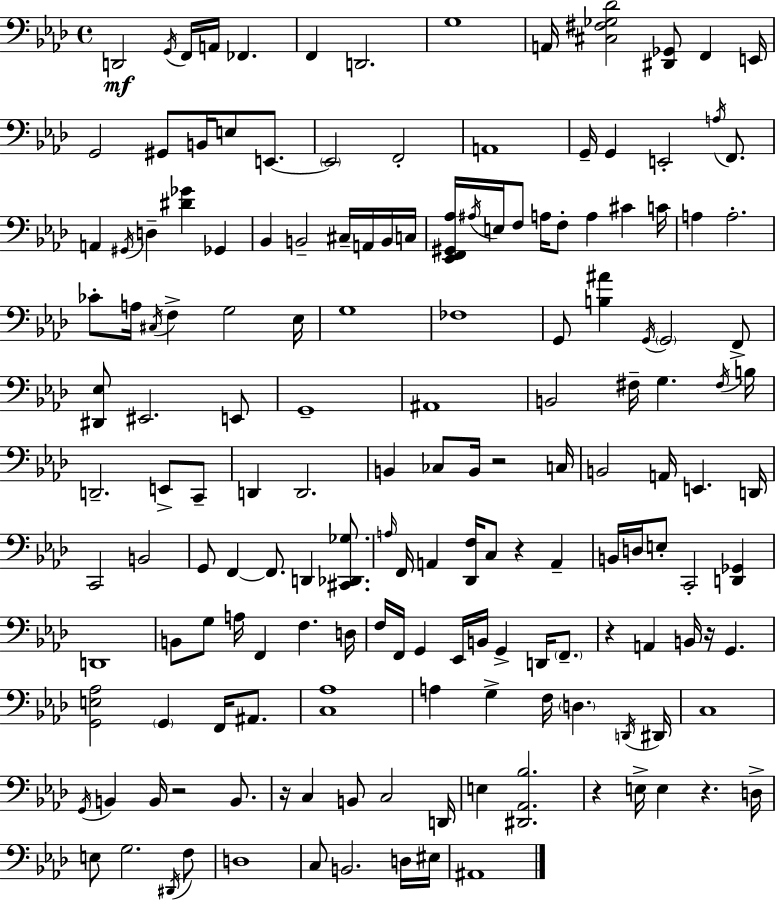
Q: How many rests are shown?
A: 8